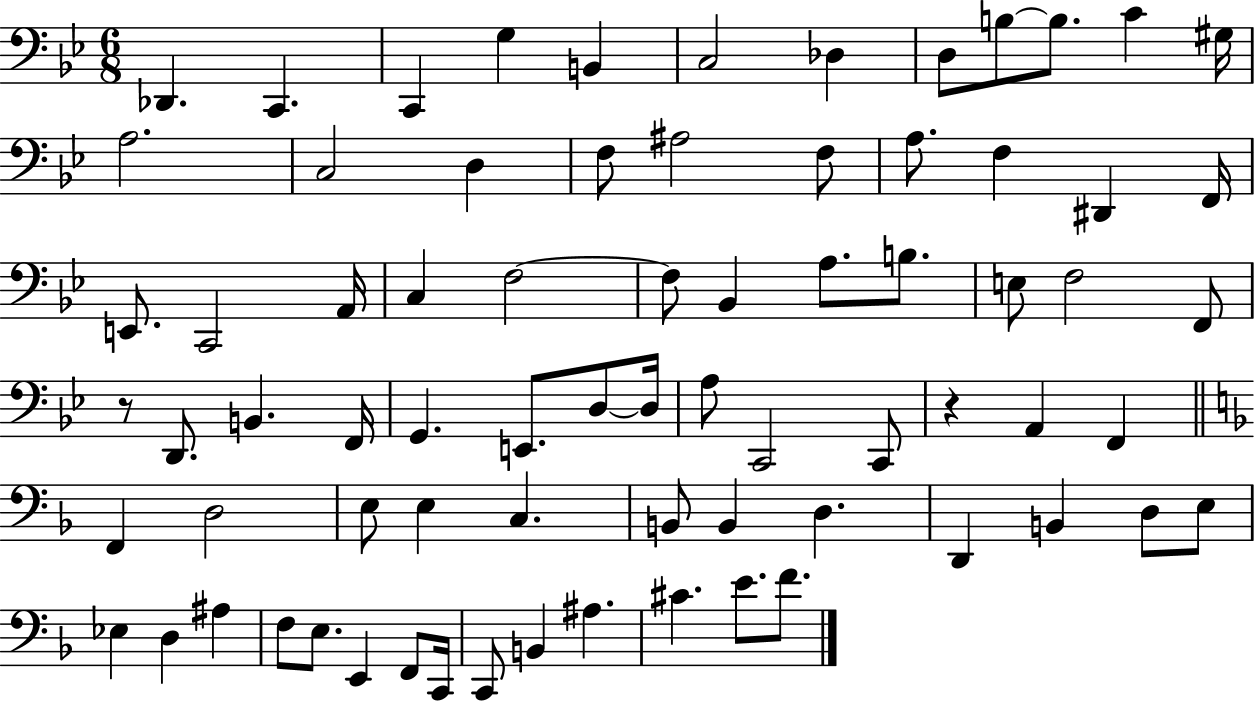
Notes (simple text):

Db2/q. C2/q. C2/q G3/q B2/q C3/h Db3/q D3/e B3/e B3/e. C4/q G#3/s A3/h. C3/h D3/q F3/e A#3/h F3/e A3/e. F3/q D#2/q F2/s E2/e. C2/h A2/s C3/q F3/h F3/e Bb2/q A3/e. B3/e. E3/e F3/h F2/e R/e D2/e. B2/q. F2/s G2/q. E2/e. D3/e D3/s A3/e C2/h C2/e R/q A2/q F2/q F2/q D3/h E3/e E3/q C3/q. B2/e B2/q D3/q. D2/q B2/q D3/e E3/e Eb3/q D3/q A#3/q F3/e E3/e. E2/q F2/e C2/s C2/e B2/q A#3/q. C#4/q. E4/e. F4/e.